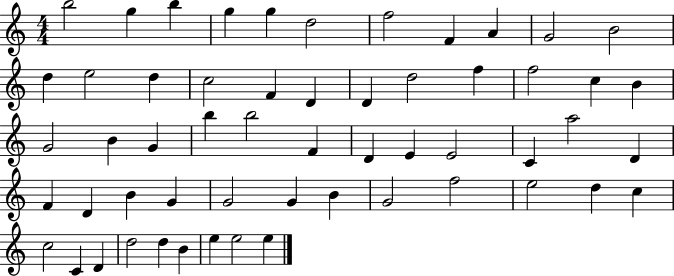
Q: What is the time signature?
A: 4/4